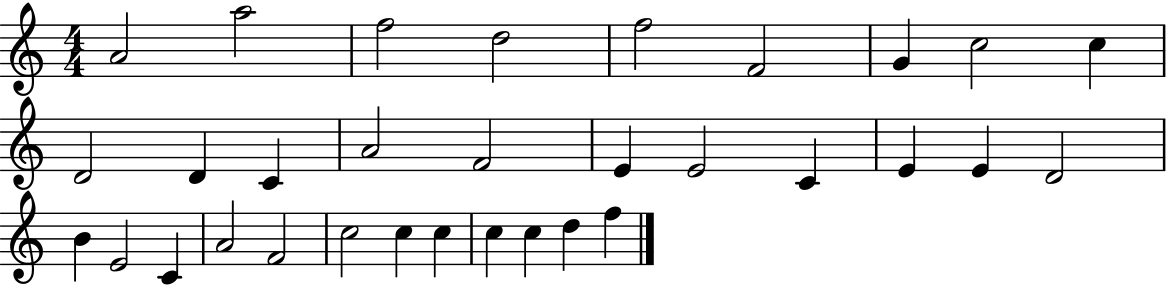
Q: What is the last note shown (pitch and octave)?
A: F5